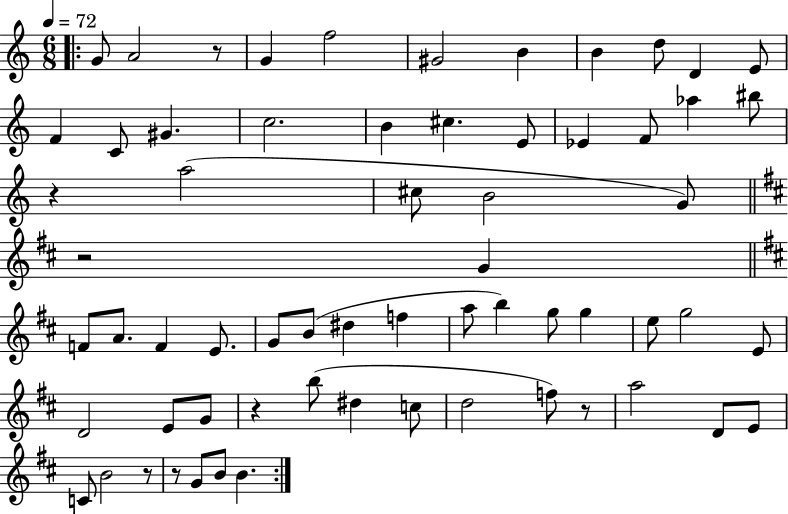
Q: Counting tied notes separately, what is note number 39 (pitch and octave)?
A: E5